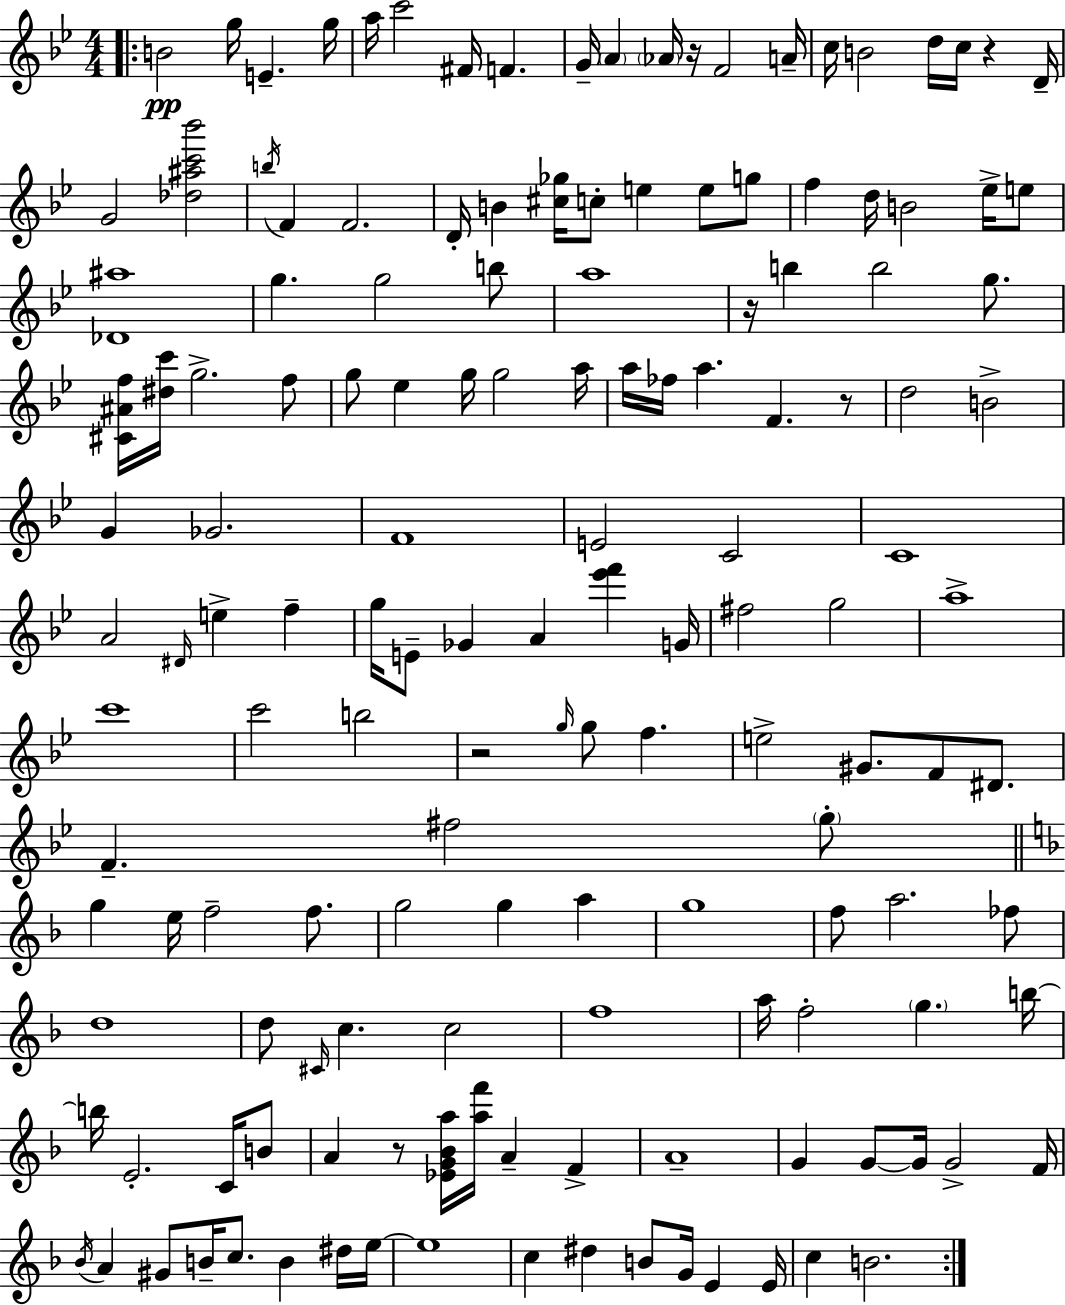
X:1
T:
M:4/4
L:1/8
K:Gm
|: !pp!=B4 g/2 !tenuto!=E3 g/2 | a/2 c'4 ^F/2 =F3 | !tenuto!G/2 A2 _A/2 z/2 F4 !tenuto!=A/2 | c/2 =B4 d/2 c/2 z2 !tenuto!D/2 |
G4 [_d^ac'b']4 | {/=b/2} F2 F6 | .D/2 =B2 [^c_g]/2 .=c =e2 =e =g | f2 d/2 =B4 !accent!e/2 =e |
[_D^a]8 | g3 g4 =b | a8 | z/2 =b2 =b4 g3/2 |
[^C^Af]/2 [^d=c']/2 !accent!g6 f | g e2 g/2 g4 a/2 | a/2 _f/2 a3 =F3 z | d4 !accent!=B4 |
G2 _G6 | F8 | =E4 C4 | C8 |
A4 {^D/2} !accent!=e2 !tenuto!f2 | g/2 !tenuto!=E _G2 A2 [_e'f']2 =G/2 | ^f4 g4 | !accent!a8 |
c'8 | c'4 =b4 | z4 {g/2} g f3 | !accent!=e4 ^G3/2 F ^D3/2 |
!tenuto!F3 ^f4 .g ||
K:F
g2 e/2 !tenuto!f4 f3/2 | g4 g2 a2 | g8 | f a6 _f |
d8 | d {^C/2} =c3 =c4 | f8 | a/2 .f4 g3 =b/2- |
=b/2 .E6 C/2 =B | A2 z [_EGBa]/2 [af']/2 !tenuto!A2 !accent!F2 | !tenuto!A8 | G2 G- G/2 !accent!G4 F/2 |
{/B/2} A2 ^G !tenuto!=B/2 c3/2 =B2 ^d/2 e/2- | e8 | c2 ^d2 =B G/2 E2 E/2 | c2 =B6 :|